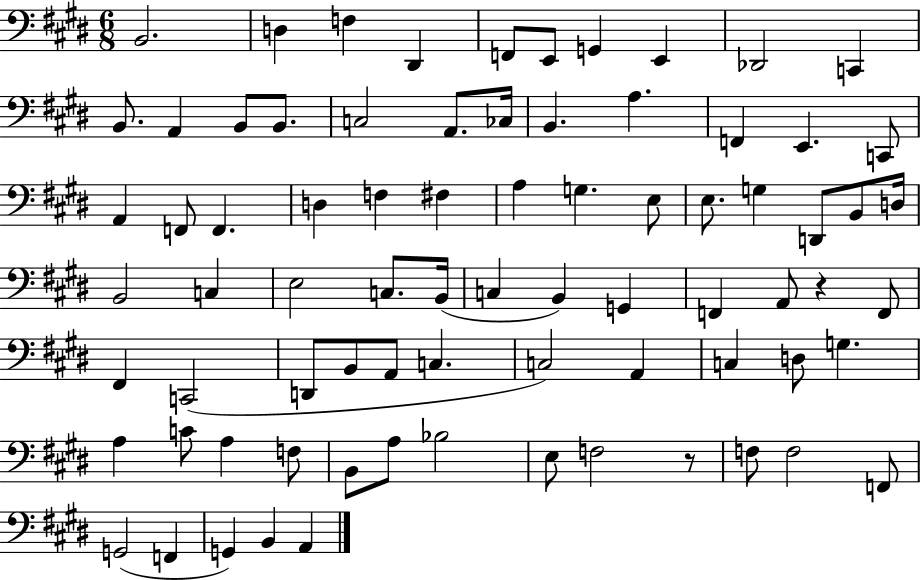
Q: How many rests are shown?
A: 2